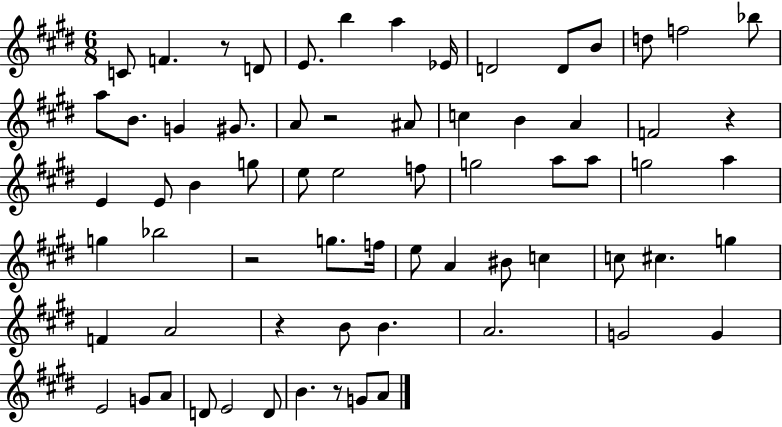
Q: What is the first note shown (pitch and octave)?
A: C4